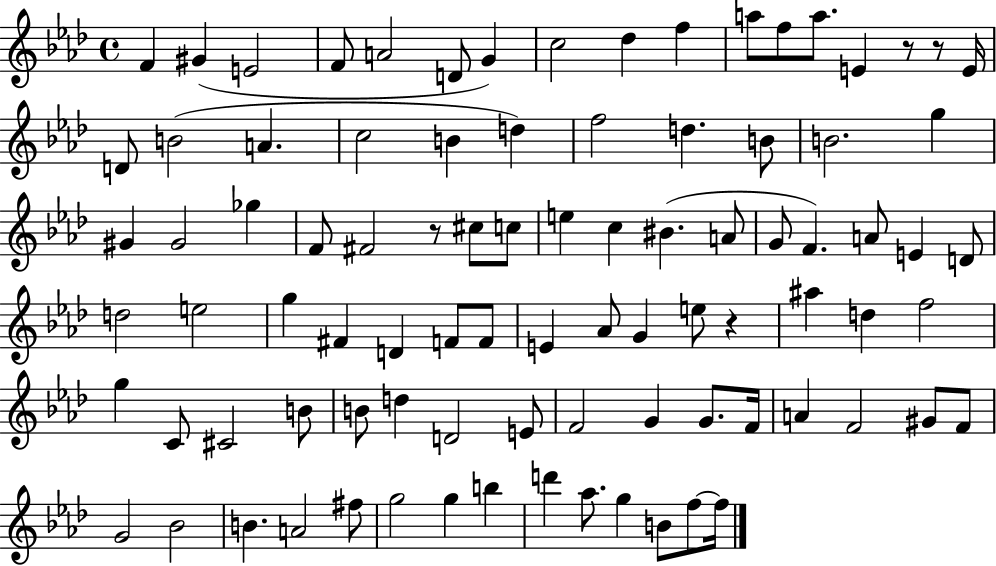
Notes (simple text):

F4/q G#4/q E4/h F4/e A4/h D4/e G4/q C5/h Db5/q F5/q A5/e F5/e A5/e. E4/q R/e R/e E4/s D4/e B4/h A4/q. C5/h B4/q D5/q F5/h D5/q. B4/e B4/h. G5/q G#4/q G#4/h Gb5/q F4/e F#4/h R/e C#5/e C5/e E5/q C5/q B#4/q. A4/e G4/e F4/q. A4/e E4/q D4/e D5/h E5/h G5/q F#4/q D4/q F4/e F4/e E4/q Ab4/e G4/q E5/e R/q A#5/q D5/q F5/h G5/q C4/e C#4/h B4/e B4/e D5/q D4/h E4/e F4/h G4/q G4/e. F4/s A4/q F4/h G#4/e F4/e G4/h Bb4/h B4/q. A4/h F#5/e G5/h G5/q B5/q D6/q Ab5/e. G5/q B4/e F5/e F5/s